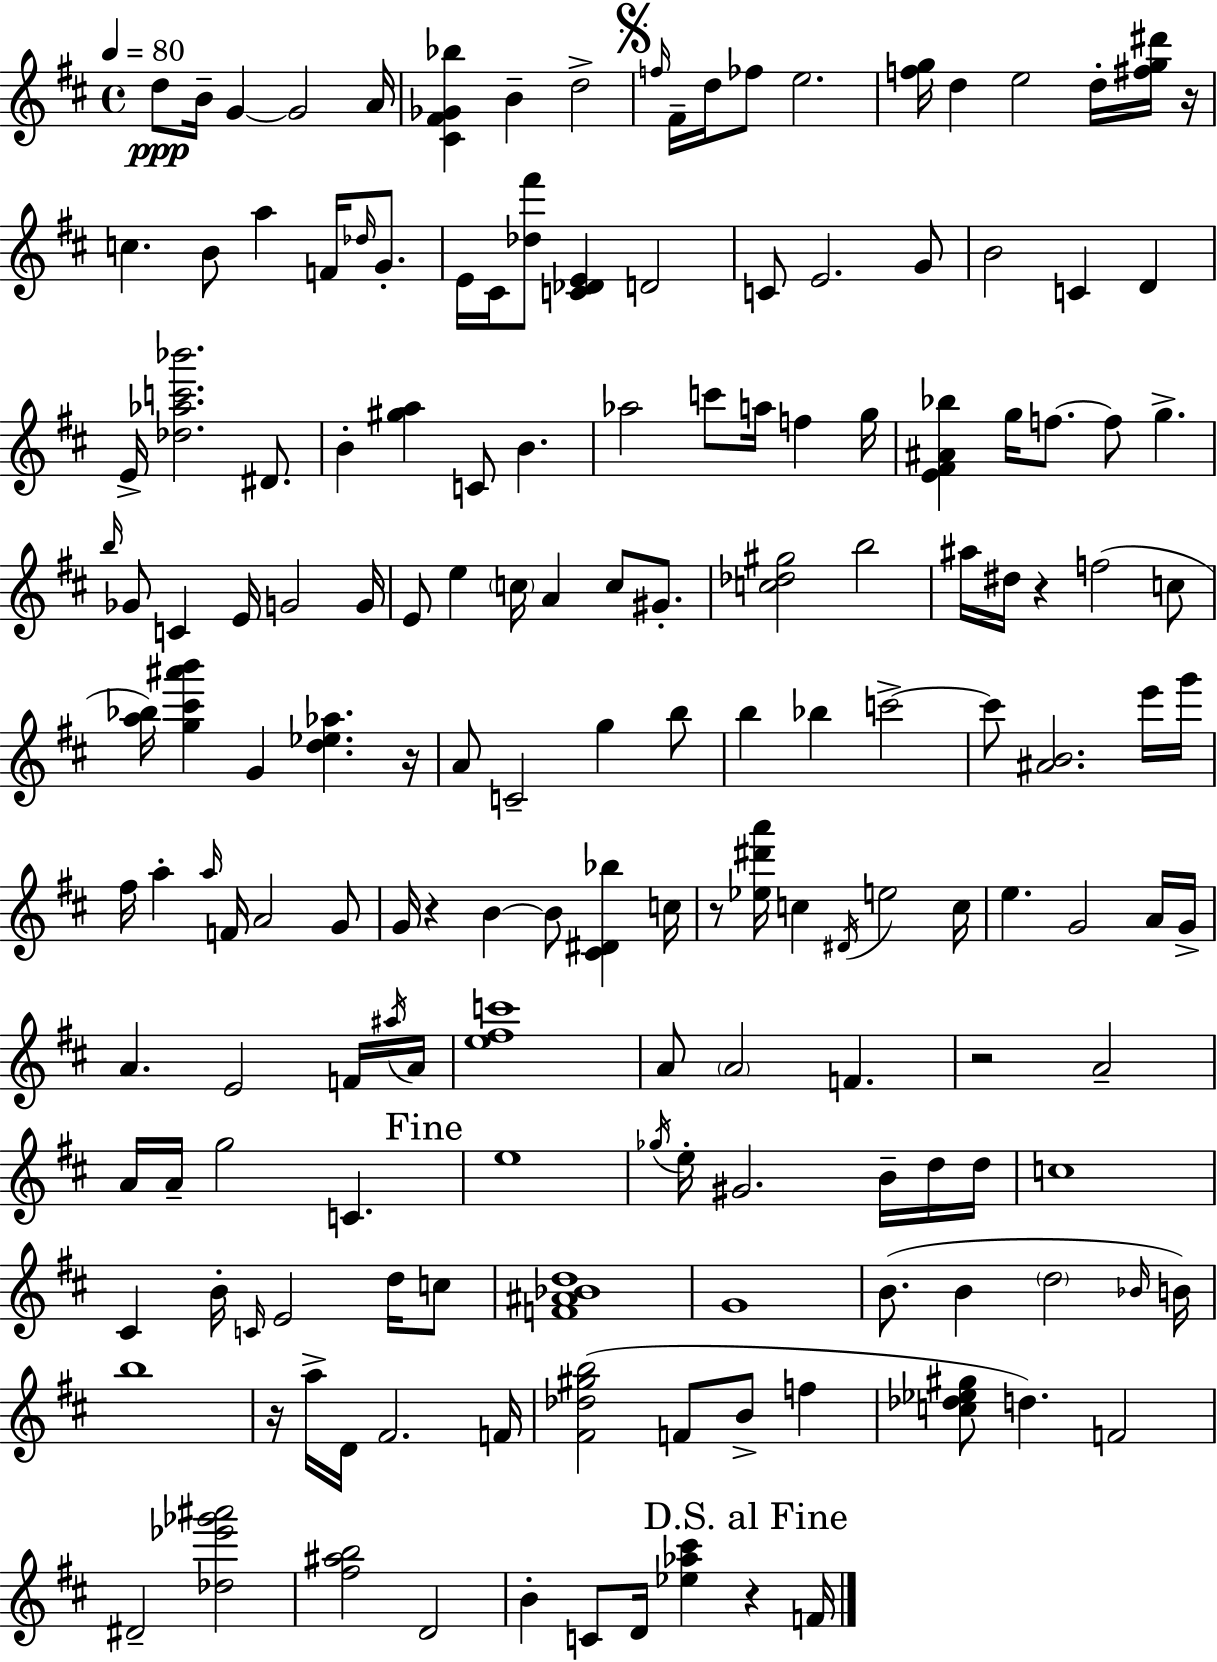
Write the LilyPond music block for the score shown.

{
  \clef treble
  \time 4/4
  \defaultTimeSignature
  \key d \major
  \tempo 4 = 80
  d''8\ppp b'16-- g'4~ g'2 a'16 | <cis' fis' ges' bes''>4 b'4-- d''2-> | \mark \markup { \musicglyph "scripts.segno" } \grace { f''16 } fis'16-- d''16 fes''8 e''2. | <f'' g''>16 d''4 e''2 d''16-. <fis'' g'' dis'''>16 r16 | \break c''4. b'8 a''4 f'16 \grace { des''16 } g'8.-. | e'16 cis'16 <des'' fis'''>8 <c' des' e'>4 d'2 | c'8 e'2. g'8 | b'2 c'4 d'4 | \break e'16-> <des'' aes'' c''' bes'''>2. dis'8. | b'4-. <gis'' a''>4 c'8 b'4. | aes''2 c'''8 a''16 f''4 g''16 | <e' fis' ais' bes''>4 g''16 f''8.~ f''8 g''4.-> | \break \grace { b''16 } ges'8 c'4 e'16 g'2 g'16 | e'8 e''4 \parenthesize c''16 a'4 c''8 gis'8.-. | <c'' des'' gis''>2 b''2 | ais''16 dis''16 r4 f''2( c''8 | \break <a'' bes''>16) <g'' cis''' ais''' b'''>4 g'4 <d'' ees'' aes''>4. r16 | a'8 c'2-- g''4 b''8 | b''4 bes''4 c'''2->~ | c'''8 <ais' b'>2. e'''16 g'''16 | \break fis''16 a''4-. \grace { a''16 } f'16 a'2 g'8 | g'16 r4 b'4~ b'8 <cis' dis' bes''>4 c''16 | r8 <ees'' dis''' a'''>16 c''4 \acciaccatura { dis'16 } e''2 c''16 | e''4. g'2 a'16 g'16-> | \break a'4. e'2 f'16 \acciaccatura { ais''16 } a'16 | <e'' fis'' c'''>1 | a'8 \parenthesize a'2 f'4. | r2 a'2-- | \break a'16 a'16-- g''2 c'4. | \once \override Score.RehearsalMark.break-visibility = #begin-of-line-invisible \once \override Score.RehearsalMark.self-alignment-X = #RIGHT \mark "Fine" e''1 | \acciaccatura { ges''16 } e''16-. gis'2. b'16-- d''16 d''16 | c''1 | \break cis'4 b'16-. \grace { c'16 } e'2 d''16 c''8 | <f' ais' bes' d''>1 | g'1 | b'8.( b'4 \parenthesize d''2 \grace { bes'16 } b'16) | \break b''1 | r16 a''16-> d'16 fis'2. f'16 | <fis' des'' gis'' b''>2( f'8 b'8-> f''4 | <c'' des'' ees'' gis''>8 d''4.) f'2 | \break dis'2-- <des'' ees''' ges''' ais'''>2 | <fis'' ais'' b''>2 d'2 | b'4-. c'8 d'16 <ees'' aes'' cis'''>4 r4 f'16 | \once \override Score.RehearsalMark.break-visibility = #begin-of-line-invisible \once \override Score.RehearsalMark.self-alignment-X = #RIGHT \mark "D.S. al Fine" \bar "|."
}